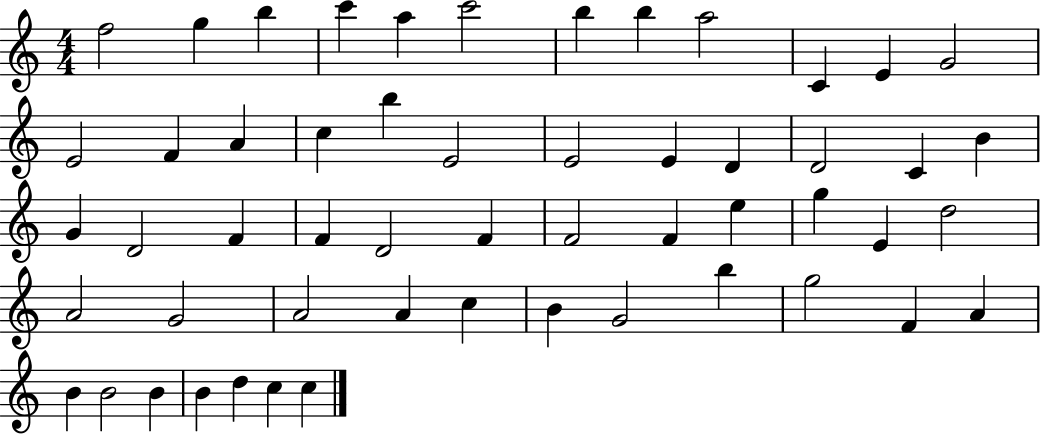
F5/h G5/q B5/q C6/q A5/q C6/h B5/q B5/q A5/h C4/q E4/q G4/h E4/h F4/q A4/q C5/q B5/q E4/h E4/h E4/q D4/q D4/h C4/q B4/q G4/q D4/h F4/q F4/q D4/h F4/q F4/h F4/q E5/q G5/q E4/q D5/h A4/h G4/h A4/h A4/q C5/q B4/q G4/h B5/q G5/h F4/q A4/q B4/q B4/h B4/q B4/q D5/q C5/q C5/q